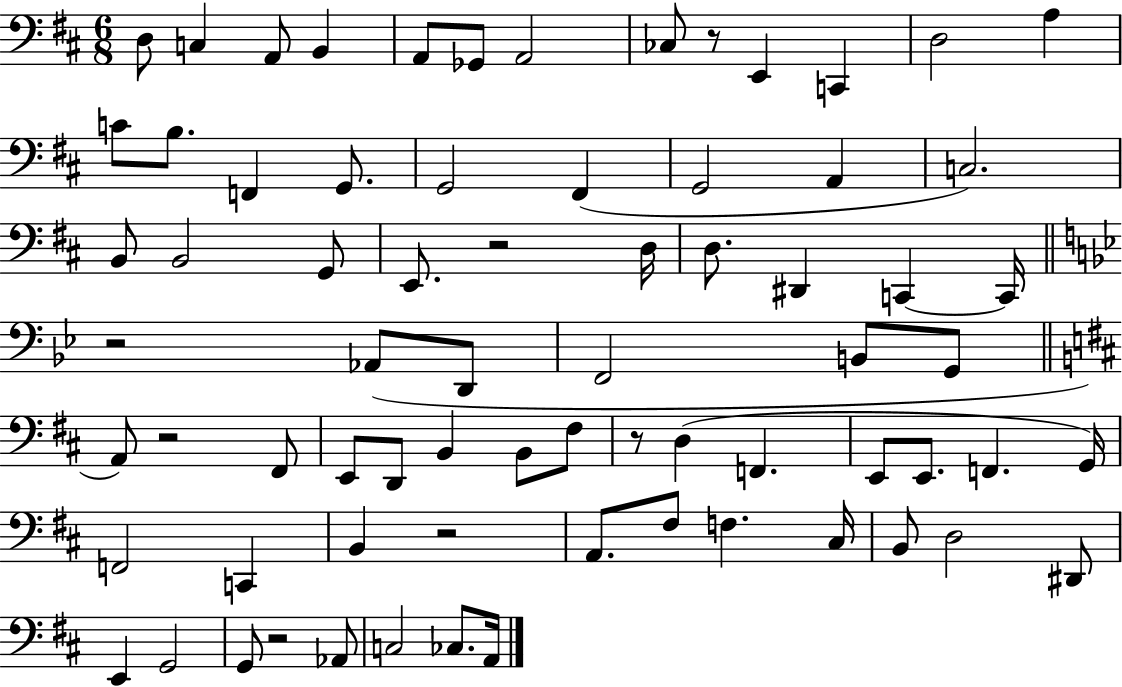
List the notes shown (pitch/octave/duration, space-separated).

D3/e C3/q A2/e B2/q A2/e Gb2/e A2/h Cb3/e R/e E2/q C2/q D3/h A3/q C4/e B3/e. F2/q G2/e. G2/h F#2/q G2/h A2/q C3/h. B2/e B2/h G2/e E2/e. R/h D3/s D3/e. D#2/q C2/q C2/s R/h Ab2/e D2/e F2/h B2/e G2/e A2/e R/h F#2/e E2/e D2/e B2/q B2/e F#3/e R/e D3/q F2/q. E2/e E2/e. F2/q. G2/s F2/h C2/q B2/q R/h A2/e. F#3/e F3/q. C#3/s B2/e D3/h D#2/e E2/q G2/h G2/e R/h Ab2/e C3/h Cb3/e. A2/s